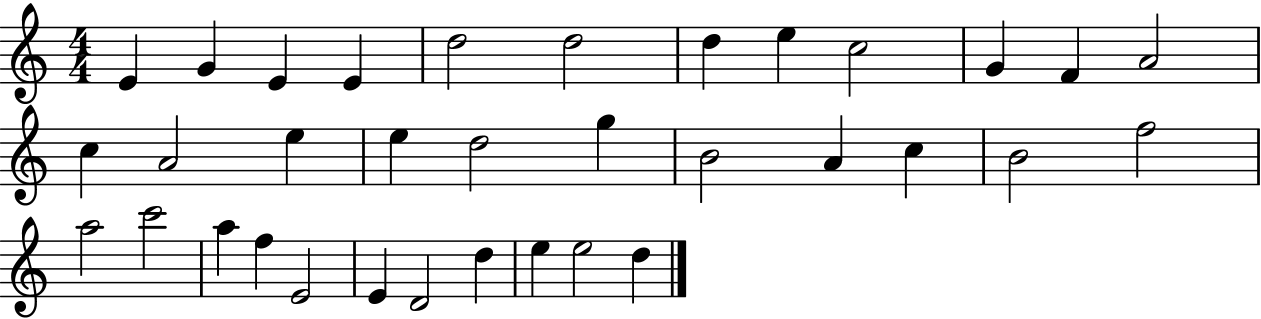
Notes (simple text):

E4/q G4/q E4/q E4/q D5/h D5/h D5/q E5/q C5/h G4/q F4/q A4/h C5/q A4/h E5/q E5/q D5/h G5/q B4/h A4/q C5/q B4/h F5/h A5/h C6/h A5/q F5/q E4/h E4/q D4/h D5/q E5/q E5/h D5/q